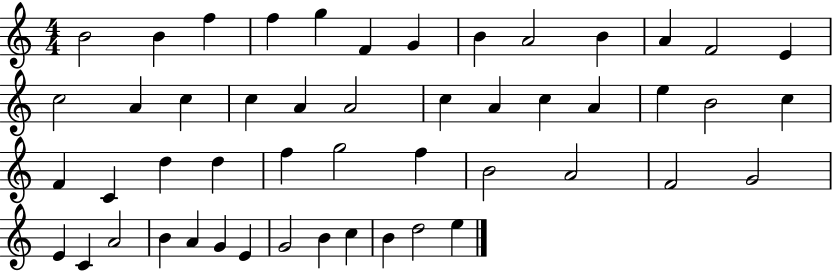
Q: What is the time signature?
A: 4/4